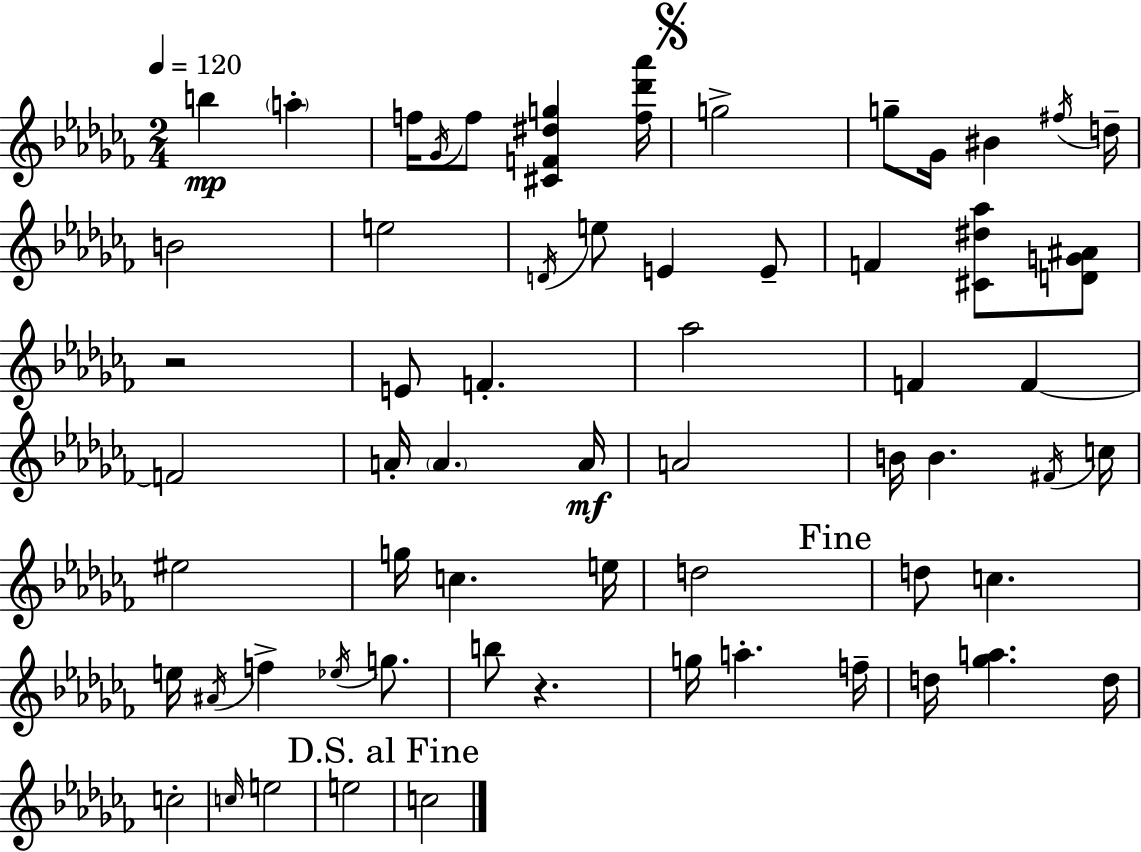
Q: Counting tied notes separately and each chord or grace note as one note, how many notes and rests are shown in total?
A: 62